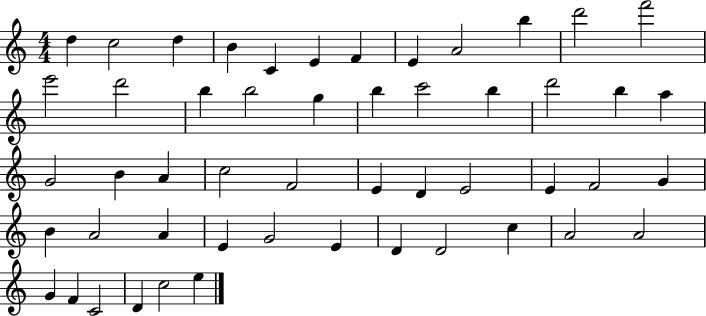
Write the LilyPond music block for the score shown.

{
  \clef treble
  \numericTimeSignature
  \time 4/4
  \key c \major
  d''4 c''2 d''4 | b'4 c'4 e'4 f'4 | e'4 a'2 b''4 | d'''2 f'''2 | \break e'''2 d'''2 | b''4 b''2 g''4 | b''4 c'''2 b''4 | d'''2 b''4 a''4 | \break g'2 b'4 a'4 | c''2 f'2 | e'4 d'4 e'2 | e'4 f'2 g'4 | \break b'4 a'2 a'4 | e'4 g'2 e'4 | d'4 d'2 c''4 | a'2 a'2 | \break g'4 f'4 c'2 | d'4 c''2 e''4 | \bar "|."
}